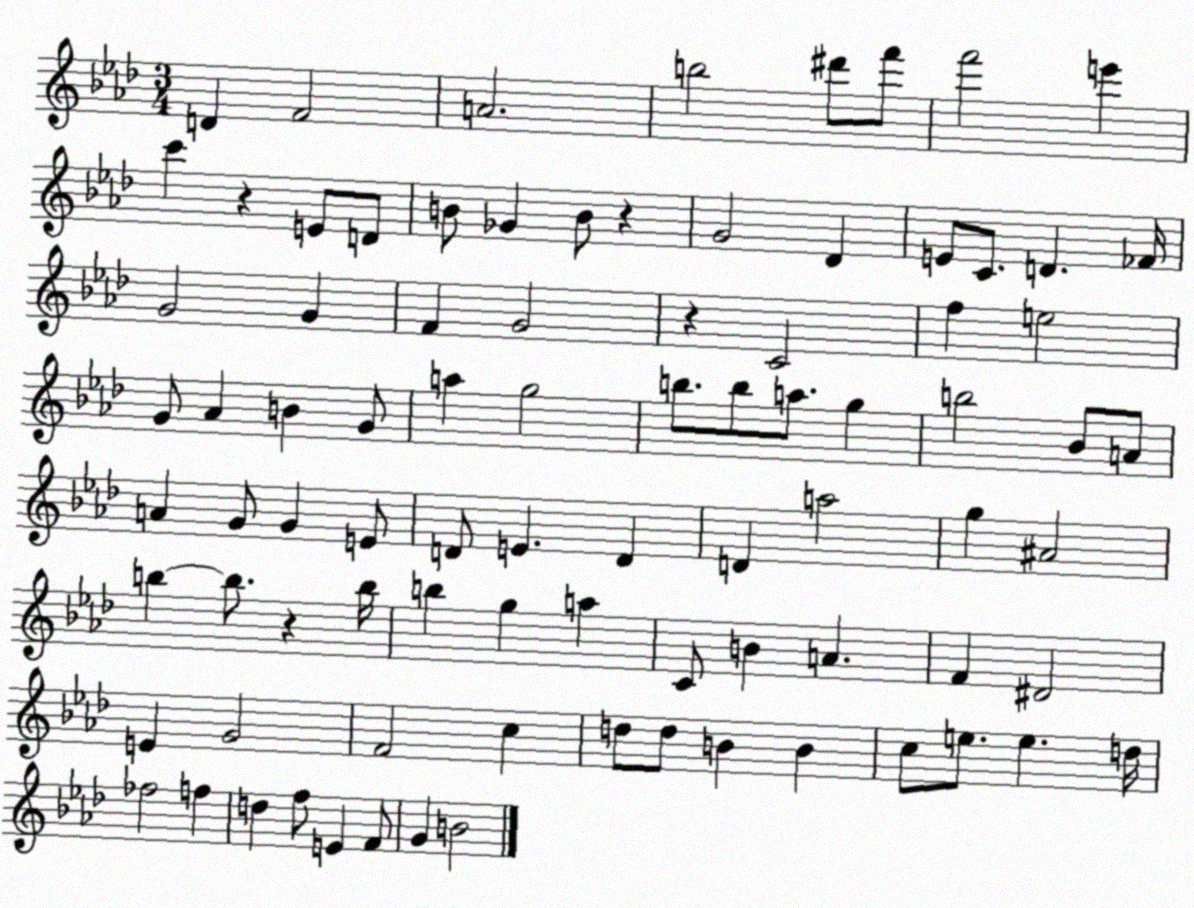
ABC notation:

X:1
T:
M:3/4
L:1/8
K:Ab
=D2 F4 | =A6 | =b4 ^d' f' | f'4 =e'2 |
c'2 z2 =E =D | =B _G2 =B z2 | G4 D2 | =E C3/2 =D3 _F/2 |
G4 G2 | F2 G4 | z2 C4 | f2 =e4 |
G A2 =B2 G | =a2 g4 | =b3/2 =b =a3/2 g2 | =b4 _B =A |
=A2 G G2 =E | =D =E3 =D2 | =D2 =a4 | g2 ^A4 |
=b2- =b3/2 z2 =b/2 | =b2 g2 =a2 | C =B2 =A3 | F2 ^D4 |
=E2 G4 | F4 c2 | =d =d =B2 =B2 | c =e3/2 =e3 =d/2 |
_f4 =f2 | =d2 f =E2 F | G2 =B4 |]